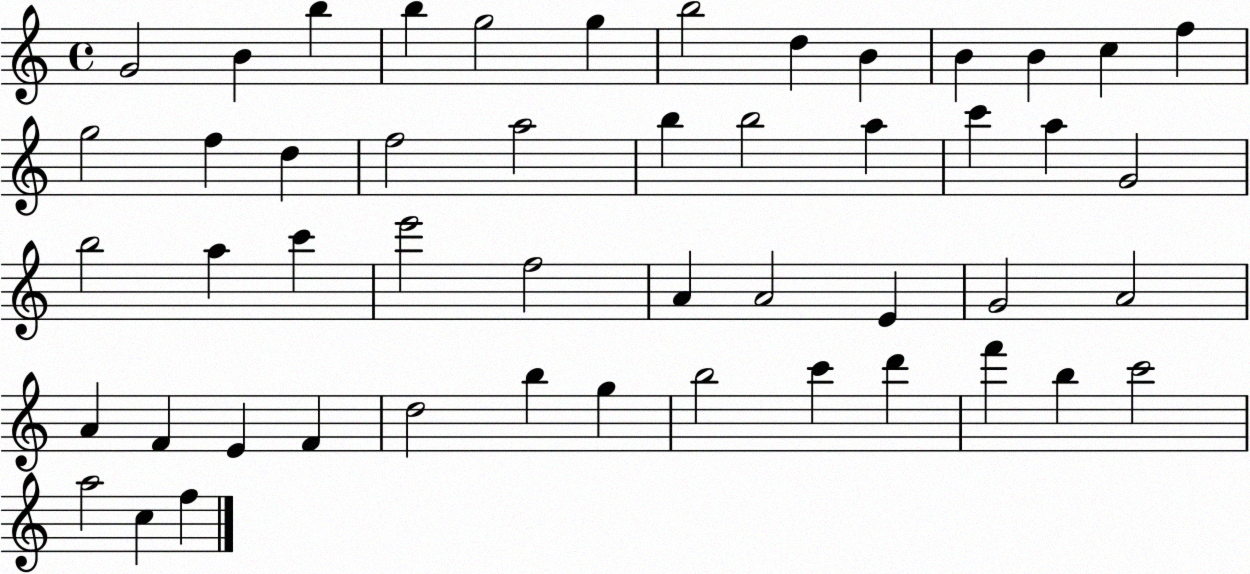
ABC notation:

X:1
T:
M:C
L:1/8
K:C
G4 B2 b2 | b2 g4 g2 | b4 d2 B2 | B2 B2 c2 f2 |
g4 f2 d2 | f4 a4 | b2 b4 a2 | c'2 a2 G4 |
b4 a2 c'2 | e'4 f4 | A2 A4 E2 | G4 A4 |
A2 F2 E2 F2 | d4 b2 g2 | b4 c'2 d'2 | f'2 b2 c'4 |
a4 c2 f2 |]